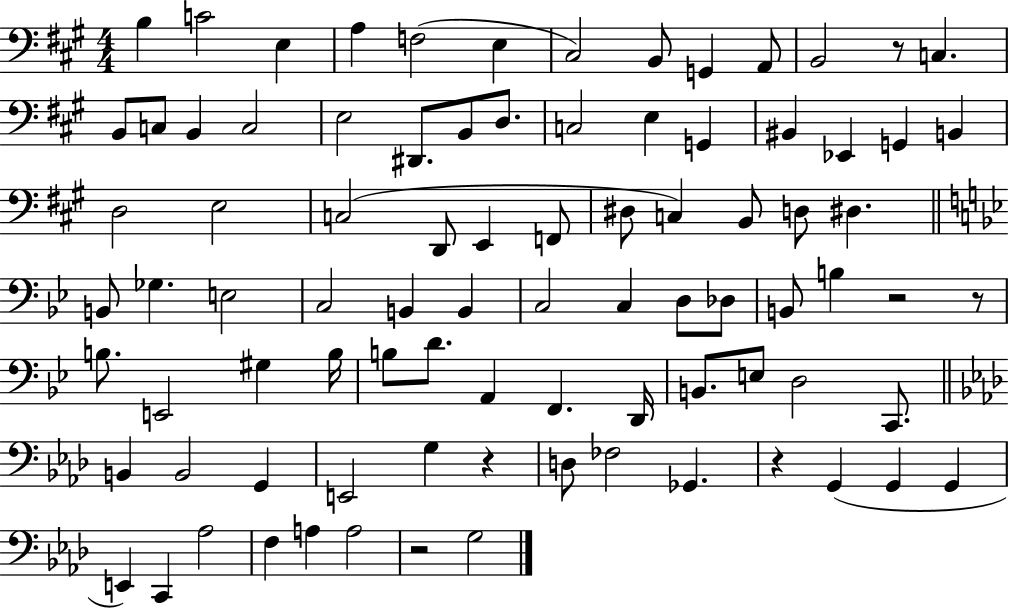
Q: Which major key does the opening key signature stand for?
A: A major